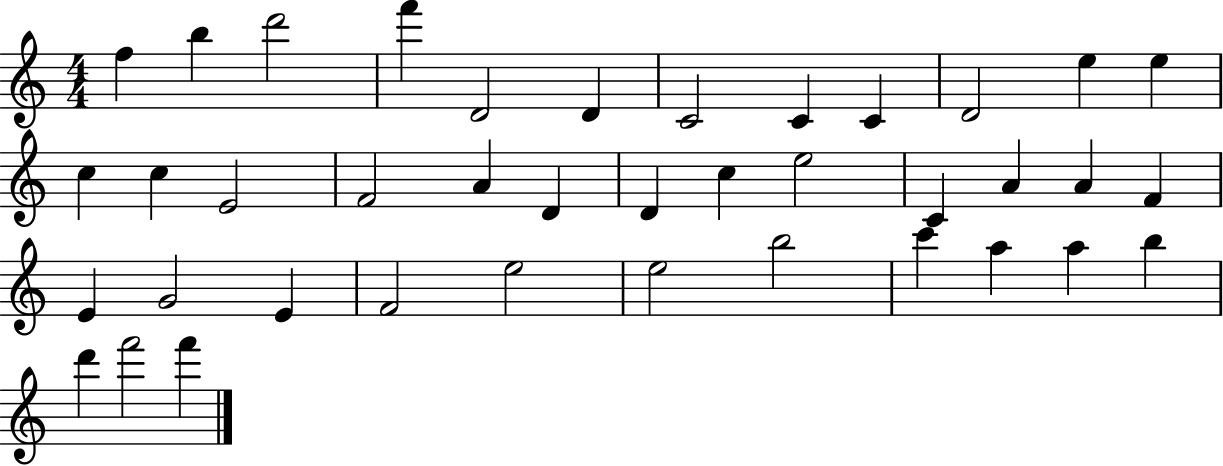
{
  \clef treble
  \numericTimeSignature
  \time 4/4
  \key c \major
  f''4 b''4 d'''2 | f'''4 d'2 d'4 | c'2 c'4 c'4 | d'2 e''4 e''4 | \break c''4 c''4 e'2 | f'2 a'4 d'4 | d'4 c''4 e''2 | c'4 a'4 a'4 f'4 | \break e'4 g'2 e'4 | f'2 e''2 | e''2 b''2 | c'''4 a''4 a''4 b''4 | \break d'''4 f'''2 f'''4 | \bar "|."
}